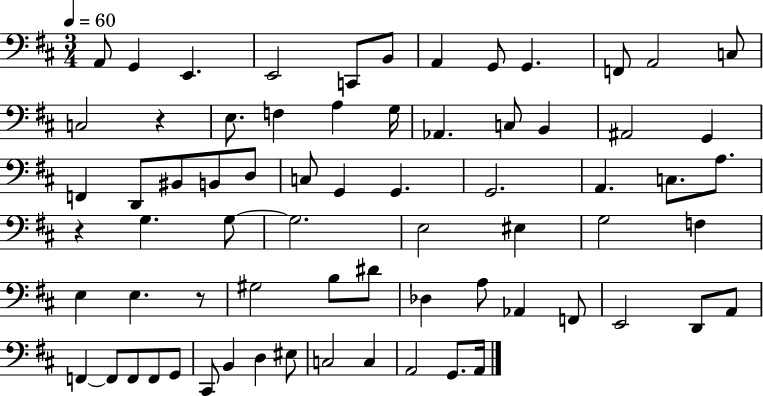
{
  \clef bass
  \numericTimeSignature
  \time 3/4
  \key d \major
  \tempo 4 = 60
  a,8 g,4 e,4. | e,2 c,8 b,8 | a,4 g,8 g,4. | f,8 a,2 c8 | \break c2 r4 | e8. f4 a4 g16 | aes,4. c8 b,4 | ais,2 g,4 | \break f,4 d,8 bis,8 b,8 d8 | c8 g,4 g,4. | g,2. | a,4. c8. a8. | \break r4 g4. g8~ | g2. | e2 eis4 | g2 f4 | \break e4 e4. r8 | gis2 b8 dis'8 | des4 a8 aes,4 f,8 | e,2 d,8 a,8 | \break f,4~ f,8 f,8 f,8 g,8 | cis,8 b,4 d4 eis8 | c2 c4 | a,2 g,8. a,16 | \break \bar "|."
}